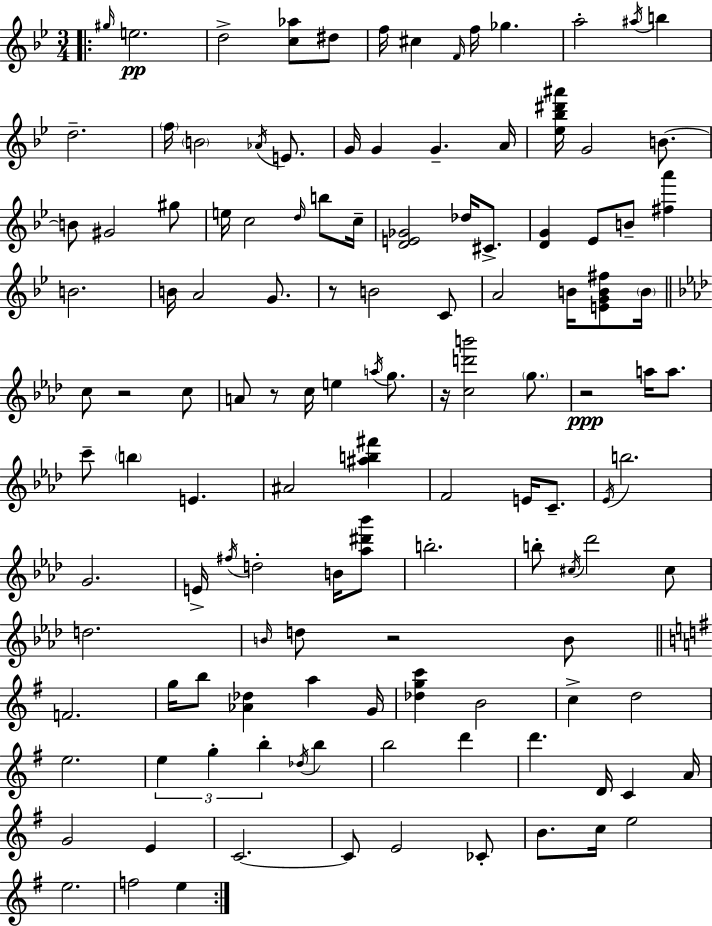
{G#5/s} E5/h. D5/h [C5,Ab5]/e D#5/e F5/s C#5/q {F4/s} F5/s Gb5/q. A5/h {A#5/s} B5/q D5/h. F5/s B4/h {Ab4/s} E4/e. G4/s G4/q G4/q. A4/s [Eb5,Bb5,D#6,A#6]/s G4/h B4/e. B4/e G#4/h G#5/e E5/s C5/h {D5/s} B5/e C5/s [D4,E4,Gb4]/h Db5/s C#4/e. [D4,G4]/q Eb4/e B4/e [F#5,A6]/q B4/h. B4/s A4/h G4/e. R/e B4/h C4/e A4/h B4/s [E4,G4,B4,F#5]/e B4/s C5/e R/h C5/e A4/e R/e C5/s E5/q {A5/s} G5/e. R/s [C5,D6,B6]/h G5/e. R/h A5/s A5/e. C6/e B5/q E4/q. A#4/h [A#5,B5,F#6]/q F4/h E4/s C4/e. {Eb4/s} B5/h. G4/h. E4/s {F#5/s} D5/h B4/s [Ab5,D#6,Bb6]/e B5/h. B5/e {C#5/s} Db6/h C#5/e D5/h. {B4/s} D5/e R/h B4/e F4/h. G5/s B5/e [Ab4,Db5]/q A5/q G4/s [Db5,G5,C6]/q B4/h C5/q D5/h E5/h. 3(E5/q G5/q B5/q) {Db5/s} B5/q B5/h D6/q D6/q. D4/s C4/q A4/s G4/h E4/q C4/h. C4/e E4/h Cb4/e B4/e. C5/s E5/h E5/h. F5/h E5/q